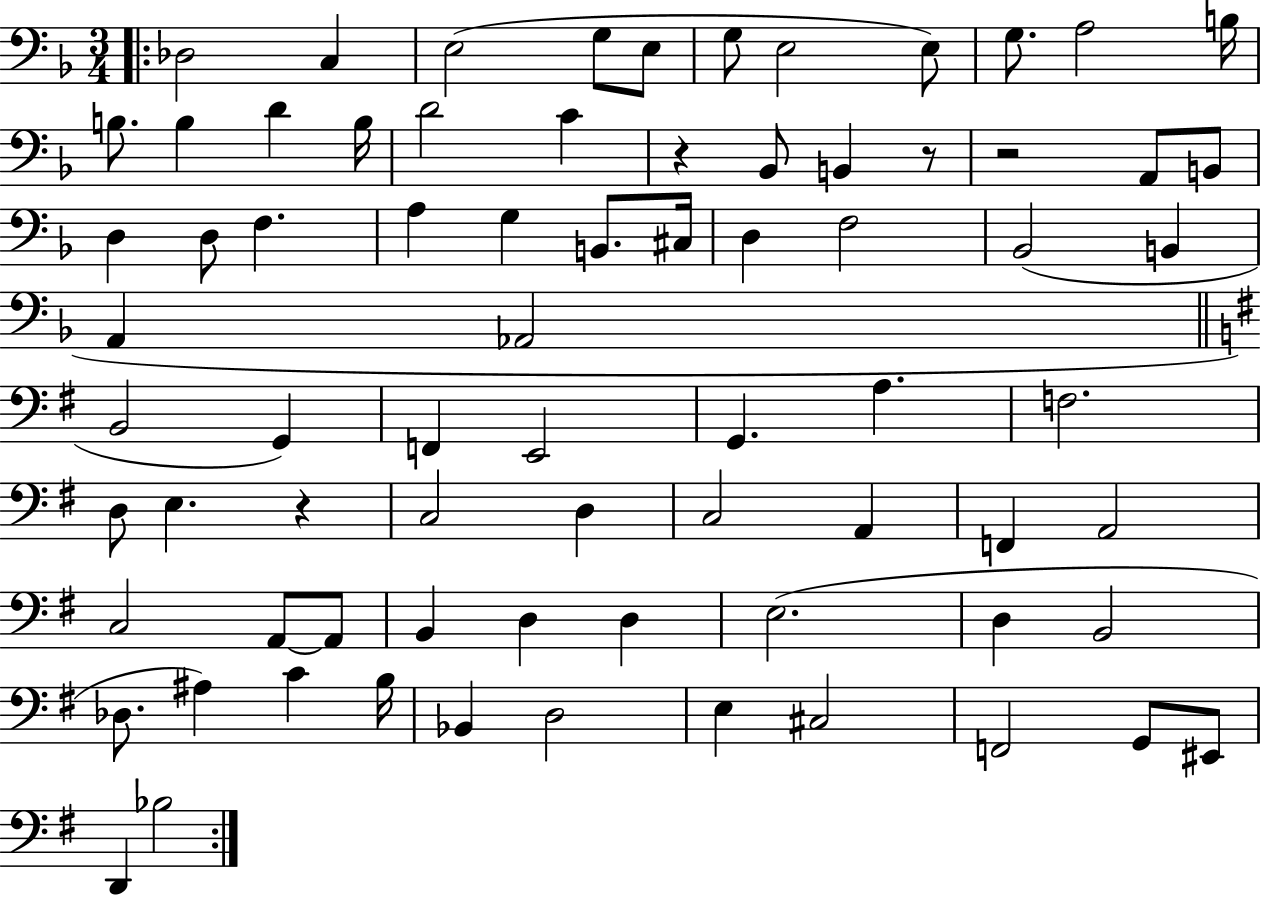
X:1
T:
M:3/4
L:1/8
K:F clef=bass
|: _D,4 C,2 | (E,4 G, E, | G, E,4 E,) | G,3/2 A,4 =B,/2 |
=B,3/2 =B,2 D2 =B,/2 | D4 C2 | z2 B,, =B,,2 z | z4 A,, =B,, |
D,2 D, F,3 | A,2 G,2 =B,,3/2 ^C,/2 | D,2 F,4 | (B,,4 =B,,2 |
A,,2 _A,,4 ||
K:Em clef=bass
B,,4 G,,2) | =F,,2 E,,4 | G,,3 A,3 | =F,6 |
D, E,3 z2 | C,4 D,2 | C,4 A,,2 | =F,,2 A,,4 |
C,4 A,,- A,, | B,,2 D,2 D,2 | (E,6 | D,2 B,,4 |
_D,3/2 ^A,2) C2 B,/2 | _B,,2 D,4 | E,2 ^C,4 | =F,,4 G,, ^E,, |
D,,2 _B,4 :|